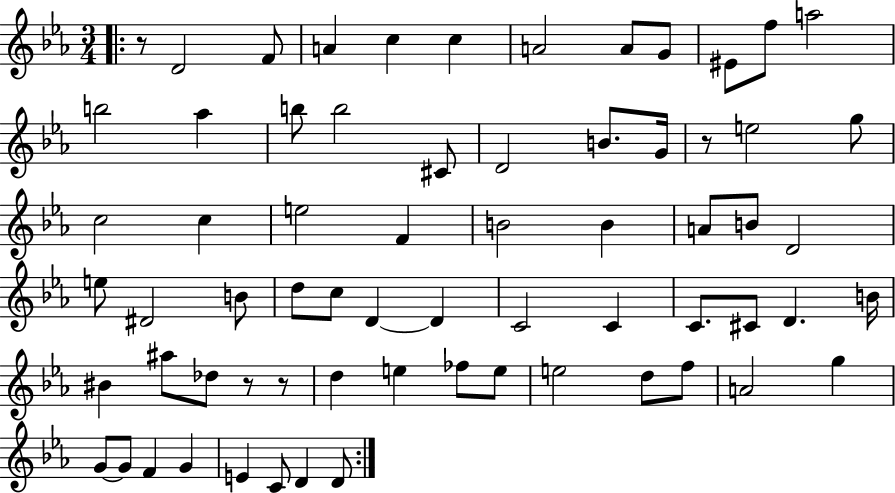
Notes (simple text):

R/e D4/h F4/e A4/q C5/q C5/q A4/h A4/e G4/e E#4/e F5/e A5/h B5/h Ab5/q B5/e B5/h C#4/e D4/h B4/e. G4/s R/e E5/h G5/e C5/h C5/q E5/h F4/q B4/h B4/q A4/e B4/e D4/h E5/e D#4/h B4/e D5/e C5/e D4/q D4/q C4/h C4/q C4/e. C#4/e D4/q. B4/s B#4/q A#5/e Db5/e R/e R/e D5/q E5/q Fb5/e E5/e E5/h D5/e F5/e A4/h G5/q G4/e G4/e F4/q G4/q E4/q C4/e D4/q D4/e